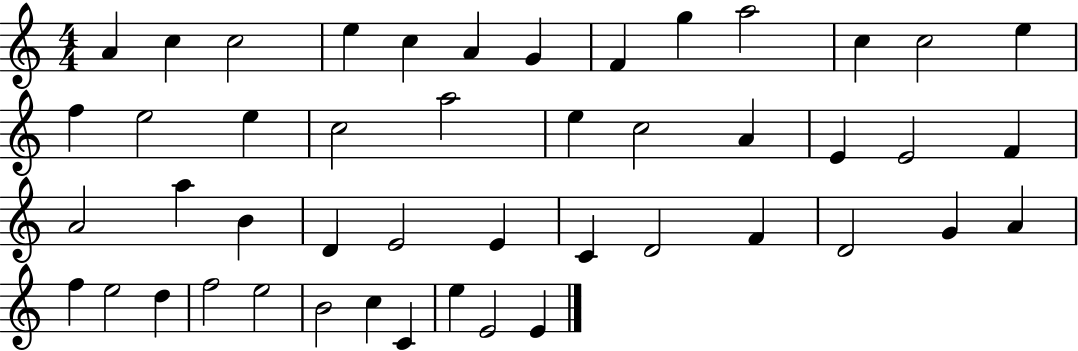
A4/q C5/q C5/h E5/q C5/q A4/q G4/q F4/q G5/q A5/h C5/q C5/h E5/q F5/q E5/h E5/q C5/h A5/h E5/q C5/h A4/q E4/q E4/h F4/q A4/h A5/q B4/q D4/q E4/h E4/q C4/q D4/h F4/q D4/h G4/q A4/q F5/q E5/h D5/q F5/h E5/h B4/h C5/q C4/q E5/q E4/h E4/q